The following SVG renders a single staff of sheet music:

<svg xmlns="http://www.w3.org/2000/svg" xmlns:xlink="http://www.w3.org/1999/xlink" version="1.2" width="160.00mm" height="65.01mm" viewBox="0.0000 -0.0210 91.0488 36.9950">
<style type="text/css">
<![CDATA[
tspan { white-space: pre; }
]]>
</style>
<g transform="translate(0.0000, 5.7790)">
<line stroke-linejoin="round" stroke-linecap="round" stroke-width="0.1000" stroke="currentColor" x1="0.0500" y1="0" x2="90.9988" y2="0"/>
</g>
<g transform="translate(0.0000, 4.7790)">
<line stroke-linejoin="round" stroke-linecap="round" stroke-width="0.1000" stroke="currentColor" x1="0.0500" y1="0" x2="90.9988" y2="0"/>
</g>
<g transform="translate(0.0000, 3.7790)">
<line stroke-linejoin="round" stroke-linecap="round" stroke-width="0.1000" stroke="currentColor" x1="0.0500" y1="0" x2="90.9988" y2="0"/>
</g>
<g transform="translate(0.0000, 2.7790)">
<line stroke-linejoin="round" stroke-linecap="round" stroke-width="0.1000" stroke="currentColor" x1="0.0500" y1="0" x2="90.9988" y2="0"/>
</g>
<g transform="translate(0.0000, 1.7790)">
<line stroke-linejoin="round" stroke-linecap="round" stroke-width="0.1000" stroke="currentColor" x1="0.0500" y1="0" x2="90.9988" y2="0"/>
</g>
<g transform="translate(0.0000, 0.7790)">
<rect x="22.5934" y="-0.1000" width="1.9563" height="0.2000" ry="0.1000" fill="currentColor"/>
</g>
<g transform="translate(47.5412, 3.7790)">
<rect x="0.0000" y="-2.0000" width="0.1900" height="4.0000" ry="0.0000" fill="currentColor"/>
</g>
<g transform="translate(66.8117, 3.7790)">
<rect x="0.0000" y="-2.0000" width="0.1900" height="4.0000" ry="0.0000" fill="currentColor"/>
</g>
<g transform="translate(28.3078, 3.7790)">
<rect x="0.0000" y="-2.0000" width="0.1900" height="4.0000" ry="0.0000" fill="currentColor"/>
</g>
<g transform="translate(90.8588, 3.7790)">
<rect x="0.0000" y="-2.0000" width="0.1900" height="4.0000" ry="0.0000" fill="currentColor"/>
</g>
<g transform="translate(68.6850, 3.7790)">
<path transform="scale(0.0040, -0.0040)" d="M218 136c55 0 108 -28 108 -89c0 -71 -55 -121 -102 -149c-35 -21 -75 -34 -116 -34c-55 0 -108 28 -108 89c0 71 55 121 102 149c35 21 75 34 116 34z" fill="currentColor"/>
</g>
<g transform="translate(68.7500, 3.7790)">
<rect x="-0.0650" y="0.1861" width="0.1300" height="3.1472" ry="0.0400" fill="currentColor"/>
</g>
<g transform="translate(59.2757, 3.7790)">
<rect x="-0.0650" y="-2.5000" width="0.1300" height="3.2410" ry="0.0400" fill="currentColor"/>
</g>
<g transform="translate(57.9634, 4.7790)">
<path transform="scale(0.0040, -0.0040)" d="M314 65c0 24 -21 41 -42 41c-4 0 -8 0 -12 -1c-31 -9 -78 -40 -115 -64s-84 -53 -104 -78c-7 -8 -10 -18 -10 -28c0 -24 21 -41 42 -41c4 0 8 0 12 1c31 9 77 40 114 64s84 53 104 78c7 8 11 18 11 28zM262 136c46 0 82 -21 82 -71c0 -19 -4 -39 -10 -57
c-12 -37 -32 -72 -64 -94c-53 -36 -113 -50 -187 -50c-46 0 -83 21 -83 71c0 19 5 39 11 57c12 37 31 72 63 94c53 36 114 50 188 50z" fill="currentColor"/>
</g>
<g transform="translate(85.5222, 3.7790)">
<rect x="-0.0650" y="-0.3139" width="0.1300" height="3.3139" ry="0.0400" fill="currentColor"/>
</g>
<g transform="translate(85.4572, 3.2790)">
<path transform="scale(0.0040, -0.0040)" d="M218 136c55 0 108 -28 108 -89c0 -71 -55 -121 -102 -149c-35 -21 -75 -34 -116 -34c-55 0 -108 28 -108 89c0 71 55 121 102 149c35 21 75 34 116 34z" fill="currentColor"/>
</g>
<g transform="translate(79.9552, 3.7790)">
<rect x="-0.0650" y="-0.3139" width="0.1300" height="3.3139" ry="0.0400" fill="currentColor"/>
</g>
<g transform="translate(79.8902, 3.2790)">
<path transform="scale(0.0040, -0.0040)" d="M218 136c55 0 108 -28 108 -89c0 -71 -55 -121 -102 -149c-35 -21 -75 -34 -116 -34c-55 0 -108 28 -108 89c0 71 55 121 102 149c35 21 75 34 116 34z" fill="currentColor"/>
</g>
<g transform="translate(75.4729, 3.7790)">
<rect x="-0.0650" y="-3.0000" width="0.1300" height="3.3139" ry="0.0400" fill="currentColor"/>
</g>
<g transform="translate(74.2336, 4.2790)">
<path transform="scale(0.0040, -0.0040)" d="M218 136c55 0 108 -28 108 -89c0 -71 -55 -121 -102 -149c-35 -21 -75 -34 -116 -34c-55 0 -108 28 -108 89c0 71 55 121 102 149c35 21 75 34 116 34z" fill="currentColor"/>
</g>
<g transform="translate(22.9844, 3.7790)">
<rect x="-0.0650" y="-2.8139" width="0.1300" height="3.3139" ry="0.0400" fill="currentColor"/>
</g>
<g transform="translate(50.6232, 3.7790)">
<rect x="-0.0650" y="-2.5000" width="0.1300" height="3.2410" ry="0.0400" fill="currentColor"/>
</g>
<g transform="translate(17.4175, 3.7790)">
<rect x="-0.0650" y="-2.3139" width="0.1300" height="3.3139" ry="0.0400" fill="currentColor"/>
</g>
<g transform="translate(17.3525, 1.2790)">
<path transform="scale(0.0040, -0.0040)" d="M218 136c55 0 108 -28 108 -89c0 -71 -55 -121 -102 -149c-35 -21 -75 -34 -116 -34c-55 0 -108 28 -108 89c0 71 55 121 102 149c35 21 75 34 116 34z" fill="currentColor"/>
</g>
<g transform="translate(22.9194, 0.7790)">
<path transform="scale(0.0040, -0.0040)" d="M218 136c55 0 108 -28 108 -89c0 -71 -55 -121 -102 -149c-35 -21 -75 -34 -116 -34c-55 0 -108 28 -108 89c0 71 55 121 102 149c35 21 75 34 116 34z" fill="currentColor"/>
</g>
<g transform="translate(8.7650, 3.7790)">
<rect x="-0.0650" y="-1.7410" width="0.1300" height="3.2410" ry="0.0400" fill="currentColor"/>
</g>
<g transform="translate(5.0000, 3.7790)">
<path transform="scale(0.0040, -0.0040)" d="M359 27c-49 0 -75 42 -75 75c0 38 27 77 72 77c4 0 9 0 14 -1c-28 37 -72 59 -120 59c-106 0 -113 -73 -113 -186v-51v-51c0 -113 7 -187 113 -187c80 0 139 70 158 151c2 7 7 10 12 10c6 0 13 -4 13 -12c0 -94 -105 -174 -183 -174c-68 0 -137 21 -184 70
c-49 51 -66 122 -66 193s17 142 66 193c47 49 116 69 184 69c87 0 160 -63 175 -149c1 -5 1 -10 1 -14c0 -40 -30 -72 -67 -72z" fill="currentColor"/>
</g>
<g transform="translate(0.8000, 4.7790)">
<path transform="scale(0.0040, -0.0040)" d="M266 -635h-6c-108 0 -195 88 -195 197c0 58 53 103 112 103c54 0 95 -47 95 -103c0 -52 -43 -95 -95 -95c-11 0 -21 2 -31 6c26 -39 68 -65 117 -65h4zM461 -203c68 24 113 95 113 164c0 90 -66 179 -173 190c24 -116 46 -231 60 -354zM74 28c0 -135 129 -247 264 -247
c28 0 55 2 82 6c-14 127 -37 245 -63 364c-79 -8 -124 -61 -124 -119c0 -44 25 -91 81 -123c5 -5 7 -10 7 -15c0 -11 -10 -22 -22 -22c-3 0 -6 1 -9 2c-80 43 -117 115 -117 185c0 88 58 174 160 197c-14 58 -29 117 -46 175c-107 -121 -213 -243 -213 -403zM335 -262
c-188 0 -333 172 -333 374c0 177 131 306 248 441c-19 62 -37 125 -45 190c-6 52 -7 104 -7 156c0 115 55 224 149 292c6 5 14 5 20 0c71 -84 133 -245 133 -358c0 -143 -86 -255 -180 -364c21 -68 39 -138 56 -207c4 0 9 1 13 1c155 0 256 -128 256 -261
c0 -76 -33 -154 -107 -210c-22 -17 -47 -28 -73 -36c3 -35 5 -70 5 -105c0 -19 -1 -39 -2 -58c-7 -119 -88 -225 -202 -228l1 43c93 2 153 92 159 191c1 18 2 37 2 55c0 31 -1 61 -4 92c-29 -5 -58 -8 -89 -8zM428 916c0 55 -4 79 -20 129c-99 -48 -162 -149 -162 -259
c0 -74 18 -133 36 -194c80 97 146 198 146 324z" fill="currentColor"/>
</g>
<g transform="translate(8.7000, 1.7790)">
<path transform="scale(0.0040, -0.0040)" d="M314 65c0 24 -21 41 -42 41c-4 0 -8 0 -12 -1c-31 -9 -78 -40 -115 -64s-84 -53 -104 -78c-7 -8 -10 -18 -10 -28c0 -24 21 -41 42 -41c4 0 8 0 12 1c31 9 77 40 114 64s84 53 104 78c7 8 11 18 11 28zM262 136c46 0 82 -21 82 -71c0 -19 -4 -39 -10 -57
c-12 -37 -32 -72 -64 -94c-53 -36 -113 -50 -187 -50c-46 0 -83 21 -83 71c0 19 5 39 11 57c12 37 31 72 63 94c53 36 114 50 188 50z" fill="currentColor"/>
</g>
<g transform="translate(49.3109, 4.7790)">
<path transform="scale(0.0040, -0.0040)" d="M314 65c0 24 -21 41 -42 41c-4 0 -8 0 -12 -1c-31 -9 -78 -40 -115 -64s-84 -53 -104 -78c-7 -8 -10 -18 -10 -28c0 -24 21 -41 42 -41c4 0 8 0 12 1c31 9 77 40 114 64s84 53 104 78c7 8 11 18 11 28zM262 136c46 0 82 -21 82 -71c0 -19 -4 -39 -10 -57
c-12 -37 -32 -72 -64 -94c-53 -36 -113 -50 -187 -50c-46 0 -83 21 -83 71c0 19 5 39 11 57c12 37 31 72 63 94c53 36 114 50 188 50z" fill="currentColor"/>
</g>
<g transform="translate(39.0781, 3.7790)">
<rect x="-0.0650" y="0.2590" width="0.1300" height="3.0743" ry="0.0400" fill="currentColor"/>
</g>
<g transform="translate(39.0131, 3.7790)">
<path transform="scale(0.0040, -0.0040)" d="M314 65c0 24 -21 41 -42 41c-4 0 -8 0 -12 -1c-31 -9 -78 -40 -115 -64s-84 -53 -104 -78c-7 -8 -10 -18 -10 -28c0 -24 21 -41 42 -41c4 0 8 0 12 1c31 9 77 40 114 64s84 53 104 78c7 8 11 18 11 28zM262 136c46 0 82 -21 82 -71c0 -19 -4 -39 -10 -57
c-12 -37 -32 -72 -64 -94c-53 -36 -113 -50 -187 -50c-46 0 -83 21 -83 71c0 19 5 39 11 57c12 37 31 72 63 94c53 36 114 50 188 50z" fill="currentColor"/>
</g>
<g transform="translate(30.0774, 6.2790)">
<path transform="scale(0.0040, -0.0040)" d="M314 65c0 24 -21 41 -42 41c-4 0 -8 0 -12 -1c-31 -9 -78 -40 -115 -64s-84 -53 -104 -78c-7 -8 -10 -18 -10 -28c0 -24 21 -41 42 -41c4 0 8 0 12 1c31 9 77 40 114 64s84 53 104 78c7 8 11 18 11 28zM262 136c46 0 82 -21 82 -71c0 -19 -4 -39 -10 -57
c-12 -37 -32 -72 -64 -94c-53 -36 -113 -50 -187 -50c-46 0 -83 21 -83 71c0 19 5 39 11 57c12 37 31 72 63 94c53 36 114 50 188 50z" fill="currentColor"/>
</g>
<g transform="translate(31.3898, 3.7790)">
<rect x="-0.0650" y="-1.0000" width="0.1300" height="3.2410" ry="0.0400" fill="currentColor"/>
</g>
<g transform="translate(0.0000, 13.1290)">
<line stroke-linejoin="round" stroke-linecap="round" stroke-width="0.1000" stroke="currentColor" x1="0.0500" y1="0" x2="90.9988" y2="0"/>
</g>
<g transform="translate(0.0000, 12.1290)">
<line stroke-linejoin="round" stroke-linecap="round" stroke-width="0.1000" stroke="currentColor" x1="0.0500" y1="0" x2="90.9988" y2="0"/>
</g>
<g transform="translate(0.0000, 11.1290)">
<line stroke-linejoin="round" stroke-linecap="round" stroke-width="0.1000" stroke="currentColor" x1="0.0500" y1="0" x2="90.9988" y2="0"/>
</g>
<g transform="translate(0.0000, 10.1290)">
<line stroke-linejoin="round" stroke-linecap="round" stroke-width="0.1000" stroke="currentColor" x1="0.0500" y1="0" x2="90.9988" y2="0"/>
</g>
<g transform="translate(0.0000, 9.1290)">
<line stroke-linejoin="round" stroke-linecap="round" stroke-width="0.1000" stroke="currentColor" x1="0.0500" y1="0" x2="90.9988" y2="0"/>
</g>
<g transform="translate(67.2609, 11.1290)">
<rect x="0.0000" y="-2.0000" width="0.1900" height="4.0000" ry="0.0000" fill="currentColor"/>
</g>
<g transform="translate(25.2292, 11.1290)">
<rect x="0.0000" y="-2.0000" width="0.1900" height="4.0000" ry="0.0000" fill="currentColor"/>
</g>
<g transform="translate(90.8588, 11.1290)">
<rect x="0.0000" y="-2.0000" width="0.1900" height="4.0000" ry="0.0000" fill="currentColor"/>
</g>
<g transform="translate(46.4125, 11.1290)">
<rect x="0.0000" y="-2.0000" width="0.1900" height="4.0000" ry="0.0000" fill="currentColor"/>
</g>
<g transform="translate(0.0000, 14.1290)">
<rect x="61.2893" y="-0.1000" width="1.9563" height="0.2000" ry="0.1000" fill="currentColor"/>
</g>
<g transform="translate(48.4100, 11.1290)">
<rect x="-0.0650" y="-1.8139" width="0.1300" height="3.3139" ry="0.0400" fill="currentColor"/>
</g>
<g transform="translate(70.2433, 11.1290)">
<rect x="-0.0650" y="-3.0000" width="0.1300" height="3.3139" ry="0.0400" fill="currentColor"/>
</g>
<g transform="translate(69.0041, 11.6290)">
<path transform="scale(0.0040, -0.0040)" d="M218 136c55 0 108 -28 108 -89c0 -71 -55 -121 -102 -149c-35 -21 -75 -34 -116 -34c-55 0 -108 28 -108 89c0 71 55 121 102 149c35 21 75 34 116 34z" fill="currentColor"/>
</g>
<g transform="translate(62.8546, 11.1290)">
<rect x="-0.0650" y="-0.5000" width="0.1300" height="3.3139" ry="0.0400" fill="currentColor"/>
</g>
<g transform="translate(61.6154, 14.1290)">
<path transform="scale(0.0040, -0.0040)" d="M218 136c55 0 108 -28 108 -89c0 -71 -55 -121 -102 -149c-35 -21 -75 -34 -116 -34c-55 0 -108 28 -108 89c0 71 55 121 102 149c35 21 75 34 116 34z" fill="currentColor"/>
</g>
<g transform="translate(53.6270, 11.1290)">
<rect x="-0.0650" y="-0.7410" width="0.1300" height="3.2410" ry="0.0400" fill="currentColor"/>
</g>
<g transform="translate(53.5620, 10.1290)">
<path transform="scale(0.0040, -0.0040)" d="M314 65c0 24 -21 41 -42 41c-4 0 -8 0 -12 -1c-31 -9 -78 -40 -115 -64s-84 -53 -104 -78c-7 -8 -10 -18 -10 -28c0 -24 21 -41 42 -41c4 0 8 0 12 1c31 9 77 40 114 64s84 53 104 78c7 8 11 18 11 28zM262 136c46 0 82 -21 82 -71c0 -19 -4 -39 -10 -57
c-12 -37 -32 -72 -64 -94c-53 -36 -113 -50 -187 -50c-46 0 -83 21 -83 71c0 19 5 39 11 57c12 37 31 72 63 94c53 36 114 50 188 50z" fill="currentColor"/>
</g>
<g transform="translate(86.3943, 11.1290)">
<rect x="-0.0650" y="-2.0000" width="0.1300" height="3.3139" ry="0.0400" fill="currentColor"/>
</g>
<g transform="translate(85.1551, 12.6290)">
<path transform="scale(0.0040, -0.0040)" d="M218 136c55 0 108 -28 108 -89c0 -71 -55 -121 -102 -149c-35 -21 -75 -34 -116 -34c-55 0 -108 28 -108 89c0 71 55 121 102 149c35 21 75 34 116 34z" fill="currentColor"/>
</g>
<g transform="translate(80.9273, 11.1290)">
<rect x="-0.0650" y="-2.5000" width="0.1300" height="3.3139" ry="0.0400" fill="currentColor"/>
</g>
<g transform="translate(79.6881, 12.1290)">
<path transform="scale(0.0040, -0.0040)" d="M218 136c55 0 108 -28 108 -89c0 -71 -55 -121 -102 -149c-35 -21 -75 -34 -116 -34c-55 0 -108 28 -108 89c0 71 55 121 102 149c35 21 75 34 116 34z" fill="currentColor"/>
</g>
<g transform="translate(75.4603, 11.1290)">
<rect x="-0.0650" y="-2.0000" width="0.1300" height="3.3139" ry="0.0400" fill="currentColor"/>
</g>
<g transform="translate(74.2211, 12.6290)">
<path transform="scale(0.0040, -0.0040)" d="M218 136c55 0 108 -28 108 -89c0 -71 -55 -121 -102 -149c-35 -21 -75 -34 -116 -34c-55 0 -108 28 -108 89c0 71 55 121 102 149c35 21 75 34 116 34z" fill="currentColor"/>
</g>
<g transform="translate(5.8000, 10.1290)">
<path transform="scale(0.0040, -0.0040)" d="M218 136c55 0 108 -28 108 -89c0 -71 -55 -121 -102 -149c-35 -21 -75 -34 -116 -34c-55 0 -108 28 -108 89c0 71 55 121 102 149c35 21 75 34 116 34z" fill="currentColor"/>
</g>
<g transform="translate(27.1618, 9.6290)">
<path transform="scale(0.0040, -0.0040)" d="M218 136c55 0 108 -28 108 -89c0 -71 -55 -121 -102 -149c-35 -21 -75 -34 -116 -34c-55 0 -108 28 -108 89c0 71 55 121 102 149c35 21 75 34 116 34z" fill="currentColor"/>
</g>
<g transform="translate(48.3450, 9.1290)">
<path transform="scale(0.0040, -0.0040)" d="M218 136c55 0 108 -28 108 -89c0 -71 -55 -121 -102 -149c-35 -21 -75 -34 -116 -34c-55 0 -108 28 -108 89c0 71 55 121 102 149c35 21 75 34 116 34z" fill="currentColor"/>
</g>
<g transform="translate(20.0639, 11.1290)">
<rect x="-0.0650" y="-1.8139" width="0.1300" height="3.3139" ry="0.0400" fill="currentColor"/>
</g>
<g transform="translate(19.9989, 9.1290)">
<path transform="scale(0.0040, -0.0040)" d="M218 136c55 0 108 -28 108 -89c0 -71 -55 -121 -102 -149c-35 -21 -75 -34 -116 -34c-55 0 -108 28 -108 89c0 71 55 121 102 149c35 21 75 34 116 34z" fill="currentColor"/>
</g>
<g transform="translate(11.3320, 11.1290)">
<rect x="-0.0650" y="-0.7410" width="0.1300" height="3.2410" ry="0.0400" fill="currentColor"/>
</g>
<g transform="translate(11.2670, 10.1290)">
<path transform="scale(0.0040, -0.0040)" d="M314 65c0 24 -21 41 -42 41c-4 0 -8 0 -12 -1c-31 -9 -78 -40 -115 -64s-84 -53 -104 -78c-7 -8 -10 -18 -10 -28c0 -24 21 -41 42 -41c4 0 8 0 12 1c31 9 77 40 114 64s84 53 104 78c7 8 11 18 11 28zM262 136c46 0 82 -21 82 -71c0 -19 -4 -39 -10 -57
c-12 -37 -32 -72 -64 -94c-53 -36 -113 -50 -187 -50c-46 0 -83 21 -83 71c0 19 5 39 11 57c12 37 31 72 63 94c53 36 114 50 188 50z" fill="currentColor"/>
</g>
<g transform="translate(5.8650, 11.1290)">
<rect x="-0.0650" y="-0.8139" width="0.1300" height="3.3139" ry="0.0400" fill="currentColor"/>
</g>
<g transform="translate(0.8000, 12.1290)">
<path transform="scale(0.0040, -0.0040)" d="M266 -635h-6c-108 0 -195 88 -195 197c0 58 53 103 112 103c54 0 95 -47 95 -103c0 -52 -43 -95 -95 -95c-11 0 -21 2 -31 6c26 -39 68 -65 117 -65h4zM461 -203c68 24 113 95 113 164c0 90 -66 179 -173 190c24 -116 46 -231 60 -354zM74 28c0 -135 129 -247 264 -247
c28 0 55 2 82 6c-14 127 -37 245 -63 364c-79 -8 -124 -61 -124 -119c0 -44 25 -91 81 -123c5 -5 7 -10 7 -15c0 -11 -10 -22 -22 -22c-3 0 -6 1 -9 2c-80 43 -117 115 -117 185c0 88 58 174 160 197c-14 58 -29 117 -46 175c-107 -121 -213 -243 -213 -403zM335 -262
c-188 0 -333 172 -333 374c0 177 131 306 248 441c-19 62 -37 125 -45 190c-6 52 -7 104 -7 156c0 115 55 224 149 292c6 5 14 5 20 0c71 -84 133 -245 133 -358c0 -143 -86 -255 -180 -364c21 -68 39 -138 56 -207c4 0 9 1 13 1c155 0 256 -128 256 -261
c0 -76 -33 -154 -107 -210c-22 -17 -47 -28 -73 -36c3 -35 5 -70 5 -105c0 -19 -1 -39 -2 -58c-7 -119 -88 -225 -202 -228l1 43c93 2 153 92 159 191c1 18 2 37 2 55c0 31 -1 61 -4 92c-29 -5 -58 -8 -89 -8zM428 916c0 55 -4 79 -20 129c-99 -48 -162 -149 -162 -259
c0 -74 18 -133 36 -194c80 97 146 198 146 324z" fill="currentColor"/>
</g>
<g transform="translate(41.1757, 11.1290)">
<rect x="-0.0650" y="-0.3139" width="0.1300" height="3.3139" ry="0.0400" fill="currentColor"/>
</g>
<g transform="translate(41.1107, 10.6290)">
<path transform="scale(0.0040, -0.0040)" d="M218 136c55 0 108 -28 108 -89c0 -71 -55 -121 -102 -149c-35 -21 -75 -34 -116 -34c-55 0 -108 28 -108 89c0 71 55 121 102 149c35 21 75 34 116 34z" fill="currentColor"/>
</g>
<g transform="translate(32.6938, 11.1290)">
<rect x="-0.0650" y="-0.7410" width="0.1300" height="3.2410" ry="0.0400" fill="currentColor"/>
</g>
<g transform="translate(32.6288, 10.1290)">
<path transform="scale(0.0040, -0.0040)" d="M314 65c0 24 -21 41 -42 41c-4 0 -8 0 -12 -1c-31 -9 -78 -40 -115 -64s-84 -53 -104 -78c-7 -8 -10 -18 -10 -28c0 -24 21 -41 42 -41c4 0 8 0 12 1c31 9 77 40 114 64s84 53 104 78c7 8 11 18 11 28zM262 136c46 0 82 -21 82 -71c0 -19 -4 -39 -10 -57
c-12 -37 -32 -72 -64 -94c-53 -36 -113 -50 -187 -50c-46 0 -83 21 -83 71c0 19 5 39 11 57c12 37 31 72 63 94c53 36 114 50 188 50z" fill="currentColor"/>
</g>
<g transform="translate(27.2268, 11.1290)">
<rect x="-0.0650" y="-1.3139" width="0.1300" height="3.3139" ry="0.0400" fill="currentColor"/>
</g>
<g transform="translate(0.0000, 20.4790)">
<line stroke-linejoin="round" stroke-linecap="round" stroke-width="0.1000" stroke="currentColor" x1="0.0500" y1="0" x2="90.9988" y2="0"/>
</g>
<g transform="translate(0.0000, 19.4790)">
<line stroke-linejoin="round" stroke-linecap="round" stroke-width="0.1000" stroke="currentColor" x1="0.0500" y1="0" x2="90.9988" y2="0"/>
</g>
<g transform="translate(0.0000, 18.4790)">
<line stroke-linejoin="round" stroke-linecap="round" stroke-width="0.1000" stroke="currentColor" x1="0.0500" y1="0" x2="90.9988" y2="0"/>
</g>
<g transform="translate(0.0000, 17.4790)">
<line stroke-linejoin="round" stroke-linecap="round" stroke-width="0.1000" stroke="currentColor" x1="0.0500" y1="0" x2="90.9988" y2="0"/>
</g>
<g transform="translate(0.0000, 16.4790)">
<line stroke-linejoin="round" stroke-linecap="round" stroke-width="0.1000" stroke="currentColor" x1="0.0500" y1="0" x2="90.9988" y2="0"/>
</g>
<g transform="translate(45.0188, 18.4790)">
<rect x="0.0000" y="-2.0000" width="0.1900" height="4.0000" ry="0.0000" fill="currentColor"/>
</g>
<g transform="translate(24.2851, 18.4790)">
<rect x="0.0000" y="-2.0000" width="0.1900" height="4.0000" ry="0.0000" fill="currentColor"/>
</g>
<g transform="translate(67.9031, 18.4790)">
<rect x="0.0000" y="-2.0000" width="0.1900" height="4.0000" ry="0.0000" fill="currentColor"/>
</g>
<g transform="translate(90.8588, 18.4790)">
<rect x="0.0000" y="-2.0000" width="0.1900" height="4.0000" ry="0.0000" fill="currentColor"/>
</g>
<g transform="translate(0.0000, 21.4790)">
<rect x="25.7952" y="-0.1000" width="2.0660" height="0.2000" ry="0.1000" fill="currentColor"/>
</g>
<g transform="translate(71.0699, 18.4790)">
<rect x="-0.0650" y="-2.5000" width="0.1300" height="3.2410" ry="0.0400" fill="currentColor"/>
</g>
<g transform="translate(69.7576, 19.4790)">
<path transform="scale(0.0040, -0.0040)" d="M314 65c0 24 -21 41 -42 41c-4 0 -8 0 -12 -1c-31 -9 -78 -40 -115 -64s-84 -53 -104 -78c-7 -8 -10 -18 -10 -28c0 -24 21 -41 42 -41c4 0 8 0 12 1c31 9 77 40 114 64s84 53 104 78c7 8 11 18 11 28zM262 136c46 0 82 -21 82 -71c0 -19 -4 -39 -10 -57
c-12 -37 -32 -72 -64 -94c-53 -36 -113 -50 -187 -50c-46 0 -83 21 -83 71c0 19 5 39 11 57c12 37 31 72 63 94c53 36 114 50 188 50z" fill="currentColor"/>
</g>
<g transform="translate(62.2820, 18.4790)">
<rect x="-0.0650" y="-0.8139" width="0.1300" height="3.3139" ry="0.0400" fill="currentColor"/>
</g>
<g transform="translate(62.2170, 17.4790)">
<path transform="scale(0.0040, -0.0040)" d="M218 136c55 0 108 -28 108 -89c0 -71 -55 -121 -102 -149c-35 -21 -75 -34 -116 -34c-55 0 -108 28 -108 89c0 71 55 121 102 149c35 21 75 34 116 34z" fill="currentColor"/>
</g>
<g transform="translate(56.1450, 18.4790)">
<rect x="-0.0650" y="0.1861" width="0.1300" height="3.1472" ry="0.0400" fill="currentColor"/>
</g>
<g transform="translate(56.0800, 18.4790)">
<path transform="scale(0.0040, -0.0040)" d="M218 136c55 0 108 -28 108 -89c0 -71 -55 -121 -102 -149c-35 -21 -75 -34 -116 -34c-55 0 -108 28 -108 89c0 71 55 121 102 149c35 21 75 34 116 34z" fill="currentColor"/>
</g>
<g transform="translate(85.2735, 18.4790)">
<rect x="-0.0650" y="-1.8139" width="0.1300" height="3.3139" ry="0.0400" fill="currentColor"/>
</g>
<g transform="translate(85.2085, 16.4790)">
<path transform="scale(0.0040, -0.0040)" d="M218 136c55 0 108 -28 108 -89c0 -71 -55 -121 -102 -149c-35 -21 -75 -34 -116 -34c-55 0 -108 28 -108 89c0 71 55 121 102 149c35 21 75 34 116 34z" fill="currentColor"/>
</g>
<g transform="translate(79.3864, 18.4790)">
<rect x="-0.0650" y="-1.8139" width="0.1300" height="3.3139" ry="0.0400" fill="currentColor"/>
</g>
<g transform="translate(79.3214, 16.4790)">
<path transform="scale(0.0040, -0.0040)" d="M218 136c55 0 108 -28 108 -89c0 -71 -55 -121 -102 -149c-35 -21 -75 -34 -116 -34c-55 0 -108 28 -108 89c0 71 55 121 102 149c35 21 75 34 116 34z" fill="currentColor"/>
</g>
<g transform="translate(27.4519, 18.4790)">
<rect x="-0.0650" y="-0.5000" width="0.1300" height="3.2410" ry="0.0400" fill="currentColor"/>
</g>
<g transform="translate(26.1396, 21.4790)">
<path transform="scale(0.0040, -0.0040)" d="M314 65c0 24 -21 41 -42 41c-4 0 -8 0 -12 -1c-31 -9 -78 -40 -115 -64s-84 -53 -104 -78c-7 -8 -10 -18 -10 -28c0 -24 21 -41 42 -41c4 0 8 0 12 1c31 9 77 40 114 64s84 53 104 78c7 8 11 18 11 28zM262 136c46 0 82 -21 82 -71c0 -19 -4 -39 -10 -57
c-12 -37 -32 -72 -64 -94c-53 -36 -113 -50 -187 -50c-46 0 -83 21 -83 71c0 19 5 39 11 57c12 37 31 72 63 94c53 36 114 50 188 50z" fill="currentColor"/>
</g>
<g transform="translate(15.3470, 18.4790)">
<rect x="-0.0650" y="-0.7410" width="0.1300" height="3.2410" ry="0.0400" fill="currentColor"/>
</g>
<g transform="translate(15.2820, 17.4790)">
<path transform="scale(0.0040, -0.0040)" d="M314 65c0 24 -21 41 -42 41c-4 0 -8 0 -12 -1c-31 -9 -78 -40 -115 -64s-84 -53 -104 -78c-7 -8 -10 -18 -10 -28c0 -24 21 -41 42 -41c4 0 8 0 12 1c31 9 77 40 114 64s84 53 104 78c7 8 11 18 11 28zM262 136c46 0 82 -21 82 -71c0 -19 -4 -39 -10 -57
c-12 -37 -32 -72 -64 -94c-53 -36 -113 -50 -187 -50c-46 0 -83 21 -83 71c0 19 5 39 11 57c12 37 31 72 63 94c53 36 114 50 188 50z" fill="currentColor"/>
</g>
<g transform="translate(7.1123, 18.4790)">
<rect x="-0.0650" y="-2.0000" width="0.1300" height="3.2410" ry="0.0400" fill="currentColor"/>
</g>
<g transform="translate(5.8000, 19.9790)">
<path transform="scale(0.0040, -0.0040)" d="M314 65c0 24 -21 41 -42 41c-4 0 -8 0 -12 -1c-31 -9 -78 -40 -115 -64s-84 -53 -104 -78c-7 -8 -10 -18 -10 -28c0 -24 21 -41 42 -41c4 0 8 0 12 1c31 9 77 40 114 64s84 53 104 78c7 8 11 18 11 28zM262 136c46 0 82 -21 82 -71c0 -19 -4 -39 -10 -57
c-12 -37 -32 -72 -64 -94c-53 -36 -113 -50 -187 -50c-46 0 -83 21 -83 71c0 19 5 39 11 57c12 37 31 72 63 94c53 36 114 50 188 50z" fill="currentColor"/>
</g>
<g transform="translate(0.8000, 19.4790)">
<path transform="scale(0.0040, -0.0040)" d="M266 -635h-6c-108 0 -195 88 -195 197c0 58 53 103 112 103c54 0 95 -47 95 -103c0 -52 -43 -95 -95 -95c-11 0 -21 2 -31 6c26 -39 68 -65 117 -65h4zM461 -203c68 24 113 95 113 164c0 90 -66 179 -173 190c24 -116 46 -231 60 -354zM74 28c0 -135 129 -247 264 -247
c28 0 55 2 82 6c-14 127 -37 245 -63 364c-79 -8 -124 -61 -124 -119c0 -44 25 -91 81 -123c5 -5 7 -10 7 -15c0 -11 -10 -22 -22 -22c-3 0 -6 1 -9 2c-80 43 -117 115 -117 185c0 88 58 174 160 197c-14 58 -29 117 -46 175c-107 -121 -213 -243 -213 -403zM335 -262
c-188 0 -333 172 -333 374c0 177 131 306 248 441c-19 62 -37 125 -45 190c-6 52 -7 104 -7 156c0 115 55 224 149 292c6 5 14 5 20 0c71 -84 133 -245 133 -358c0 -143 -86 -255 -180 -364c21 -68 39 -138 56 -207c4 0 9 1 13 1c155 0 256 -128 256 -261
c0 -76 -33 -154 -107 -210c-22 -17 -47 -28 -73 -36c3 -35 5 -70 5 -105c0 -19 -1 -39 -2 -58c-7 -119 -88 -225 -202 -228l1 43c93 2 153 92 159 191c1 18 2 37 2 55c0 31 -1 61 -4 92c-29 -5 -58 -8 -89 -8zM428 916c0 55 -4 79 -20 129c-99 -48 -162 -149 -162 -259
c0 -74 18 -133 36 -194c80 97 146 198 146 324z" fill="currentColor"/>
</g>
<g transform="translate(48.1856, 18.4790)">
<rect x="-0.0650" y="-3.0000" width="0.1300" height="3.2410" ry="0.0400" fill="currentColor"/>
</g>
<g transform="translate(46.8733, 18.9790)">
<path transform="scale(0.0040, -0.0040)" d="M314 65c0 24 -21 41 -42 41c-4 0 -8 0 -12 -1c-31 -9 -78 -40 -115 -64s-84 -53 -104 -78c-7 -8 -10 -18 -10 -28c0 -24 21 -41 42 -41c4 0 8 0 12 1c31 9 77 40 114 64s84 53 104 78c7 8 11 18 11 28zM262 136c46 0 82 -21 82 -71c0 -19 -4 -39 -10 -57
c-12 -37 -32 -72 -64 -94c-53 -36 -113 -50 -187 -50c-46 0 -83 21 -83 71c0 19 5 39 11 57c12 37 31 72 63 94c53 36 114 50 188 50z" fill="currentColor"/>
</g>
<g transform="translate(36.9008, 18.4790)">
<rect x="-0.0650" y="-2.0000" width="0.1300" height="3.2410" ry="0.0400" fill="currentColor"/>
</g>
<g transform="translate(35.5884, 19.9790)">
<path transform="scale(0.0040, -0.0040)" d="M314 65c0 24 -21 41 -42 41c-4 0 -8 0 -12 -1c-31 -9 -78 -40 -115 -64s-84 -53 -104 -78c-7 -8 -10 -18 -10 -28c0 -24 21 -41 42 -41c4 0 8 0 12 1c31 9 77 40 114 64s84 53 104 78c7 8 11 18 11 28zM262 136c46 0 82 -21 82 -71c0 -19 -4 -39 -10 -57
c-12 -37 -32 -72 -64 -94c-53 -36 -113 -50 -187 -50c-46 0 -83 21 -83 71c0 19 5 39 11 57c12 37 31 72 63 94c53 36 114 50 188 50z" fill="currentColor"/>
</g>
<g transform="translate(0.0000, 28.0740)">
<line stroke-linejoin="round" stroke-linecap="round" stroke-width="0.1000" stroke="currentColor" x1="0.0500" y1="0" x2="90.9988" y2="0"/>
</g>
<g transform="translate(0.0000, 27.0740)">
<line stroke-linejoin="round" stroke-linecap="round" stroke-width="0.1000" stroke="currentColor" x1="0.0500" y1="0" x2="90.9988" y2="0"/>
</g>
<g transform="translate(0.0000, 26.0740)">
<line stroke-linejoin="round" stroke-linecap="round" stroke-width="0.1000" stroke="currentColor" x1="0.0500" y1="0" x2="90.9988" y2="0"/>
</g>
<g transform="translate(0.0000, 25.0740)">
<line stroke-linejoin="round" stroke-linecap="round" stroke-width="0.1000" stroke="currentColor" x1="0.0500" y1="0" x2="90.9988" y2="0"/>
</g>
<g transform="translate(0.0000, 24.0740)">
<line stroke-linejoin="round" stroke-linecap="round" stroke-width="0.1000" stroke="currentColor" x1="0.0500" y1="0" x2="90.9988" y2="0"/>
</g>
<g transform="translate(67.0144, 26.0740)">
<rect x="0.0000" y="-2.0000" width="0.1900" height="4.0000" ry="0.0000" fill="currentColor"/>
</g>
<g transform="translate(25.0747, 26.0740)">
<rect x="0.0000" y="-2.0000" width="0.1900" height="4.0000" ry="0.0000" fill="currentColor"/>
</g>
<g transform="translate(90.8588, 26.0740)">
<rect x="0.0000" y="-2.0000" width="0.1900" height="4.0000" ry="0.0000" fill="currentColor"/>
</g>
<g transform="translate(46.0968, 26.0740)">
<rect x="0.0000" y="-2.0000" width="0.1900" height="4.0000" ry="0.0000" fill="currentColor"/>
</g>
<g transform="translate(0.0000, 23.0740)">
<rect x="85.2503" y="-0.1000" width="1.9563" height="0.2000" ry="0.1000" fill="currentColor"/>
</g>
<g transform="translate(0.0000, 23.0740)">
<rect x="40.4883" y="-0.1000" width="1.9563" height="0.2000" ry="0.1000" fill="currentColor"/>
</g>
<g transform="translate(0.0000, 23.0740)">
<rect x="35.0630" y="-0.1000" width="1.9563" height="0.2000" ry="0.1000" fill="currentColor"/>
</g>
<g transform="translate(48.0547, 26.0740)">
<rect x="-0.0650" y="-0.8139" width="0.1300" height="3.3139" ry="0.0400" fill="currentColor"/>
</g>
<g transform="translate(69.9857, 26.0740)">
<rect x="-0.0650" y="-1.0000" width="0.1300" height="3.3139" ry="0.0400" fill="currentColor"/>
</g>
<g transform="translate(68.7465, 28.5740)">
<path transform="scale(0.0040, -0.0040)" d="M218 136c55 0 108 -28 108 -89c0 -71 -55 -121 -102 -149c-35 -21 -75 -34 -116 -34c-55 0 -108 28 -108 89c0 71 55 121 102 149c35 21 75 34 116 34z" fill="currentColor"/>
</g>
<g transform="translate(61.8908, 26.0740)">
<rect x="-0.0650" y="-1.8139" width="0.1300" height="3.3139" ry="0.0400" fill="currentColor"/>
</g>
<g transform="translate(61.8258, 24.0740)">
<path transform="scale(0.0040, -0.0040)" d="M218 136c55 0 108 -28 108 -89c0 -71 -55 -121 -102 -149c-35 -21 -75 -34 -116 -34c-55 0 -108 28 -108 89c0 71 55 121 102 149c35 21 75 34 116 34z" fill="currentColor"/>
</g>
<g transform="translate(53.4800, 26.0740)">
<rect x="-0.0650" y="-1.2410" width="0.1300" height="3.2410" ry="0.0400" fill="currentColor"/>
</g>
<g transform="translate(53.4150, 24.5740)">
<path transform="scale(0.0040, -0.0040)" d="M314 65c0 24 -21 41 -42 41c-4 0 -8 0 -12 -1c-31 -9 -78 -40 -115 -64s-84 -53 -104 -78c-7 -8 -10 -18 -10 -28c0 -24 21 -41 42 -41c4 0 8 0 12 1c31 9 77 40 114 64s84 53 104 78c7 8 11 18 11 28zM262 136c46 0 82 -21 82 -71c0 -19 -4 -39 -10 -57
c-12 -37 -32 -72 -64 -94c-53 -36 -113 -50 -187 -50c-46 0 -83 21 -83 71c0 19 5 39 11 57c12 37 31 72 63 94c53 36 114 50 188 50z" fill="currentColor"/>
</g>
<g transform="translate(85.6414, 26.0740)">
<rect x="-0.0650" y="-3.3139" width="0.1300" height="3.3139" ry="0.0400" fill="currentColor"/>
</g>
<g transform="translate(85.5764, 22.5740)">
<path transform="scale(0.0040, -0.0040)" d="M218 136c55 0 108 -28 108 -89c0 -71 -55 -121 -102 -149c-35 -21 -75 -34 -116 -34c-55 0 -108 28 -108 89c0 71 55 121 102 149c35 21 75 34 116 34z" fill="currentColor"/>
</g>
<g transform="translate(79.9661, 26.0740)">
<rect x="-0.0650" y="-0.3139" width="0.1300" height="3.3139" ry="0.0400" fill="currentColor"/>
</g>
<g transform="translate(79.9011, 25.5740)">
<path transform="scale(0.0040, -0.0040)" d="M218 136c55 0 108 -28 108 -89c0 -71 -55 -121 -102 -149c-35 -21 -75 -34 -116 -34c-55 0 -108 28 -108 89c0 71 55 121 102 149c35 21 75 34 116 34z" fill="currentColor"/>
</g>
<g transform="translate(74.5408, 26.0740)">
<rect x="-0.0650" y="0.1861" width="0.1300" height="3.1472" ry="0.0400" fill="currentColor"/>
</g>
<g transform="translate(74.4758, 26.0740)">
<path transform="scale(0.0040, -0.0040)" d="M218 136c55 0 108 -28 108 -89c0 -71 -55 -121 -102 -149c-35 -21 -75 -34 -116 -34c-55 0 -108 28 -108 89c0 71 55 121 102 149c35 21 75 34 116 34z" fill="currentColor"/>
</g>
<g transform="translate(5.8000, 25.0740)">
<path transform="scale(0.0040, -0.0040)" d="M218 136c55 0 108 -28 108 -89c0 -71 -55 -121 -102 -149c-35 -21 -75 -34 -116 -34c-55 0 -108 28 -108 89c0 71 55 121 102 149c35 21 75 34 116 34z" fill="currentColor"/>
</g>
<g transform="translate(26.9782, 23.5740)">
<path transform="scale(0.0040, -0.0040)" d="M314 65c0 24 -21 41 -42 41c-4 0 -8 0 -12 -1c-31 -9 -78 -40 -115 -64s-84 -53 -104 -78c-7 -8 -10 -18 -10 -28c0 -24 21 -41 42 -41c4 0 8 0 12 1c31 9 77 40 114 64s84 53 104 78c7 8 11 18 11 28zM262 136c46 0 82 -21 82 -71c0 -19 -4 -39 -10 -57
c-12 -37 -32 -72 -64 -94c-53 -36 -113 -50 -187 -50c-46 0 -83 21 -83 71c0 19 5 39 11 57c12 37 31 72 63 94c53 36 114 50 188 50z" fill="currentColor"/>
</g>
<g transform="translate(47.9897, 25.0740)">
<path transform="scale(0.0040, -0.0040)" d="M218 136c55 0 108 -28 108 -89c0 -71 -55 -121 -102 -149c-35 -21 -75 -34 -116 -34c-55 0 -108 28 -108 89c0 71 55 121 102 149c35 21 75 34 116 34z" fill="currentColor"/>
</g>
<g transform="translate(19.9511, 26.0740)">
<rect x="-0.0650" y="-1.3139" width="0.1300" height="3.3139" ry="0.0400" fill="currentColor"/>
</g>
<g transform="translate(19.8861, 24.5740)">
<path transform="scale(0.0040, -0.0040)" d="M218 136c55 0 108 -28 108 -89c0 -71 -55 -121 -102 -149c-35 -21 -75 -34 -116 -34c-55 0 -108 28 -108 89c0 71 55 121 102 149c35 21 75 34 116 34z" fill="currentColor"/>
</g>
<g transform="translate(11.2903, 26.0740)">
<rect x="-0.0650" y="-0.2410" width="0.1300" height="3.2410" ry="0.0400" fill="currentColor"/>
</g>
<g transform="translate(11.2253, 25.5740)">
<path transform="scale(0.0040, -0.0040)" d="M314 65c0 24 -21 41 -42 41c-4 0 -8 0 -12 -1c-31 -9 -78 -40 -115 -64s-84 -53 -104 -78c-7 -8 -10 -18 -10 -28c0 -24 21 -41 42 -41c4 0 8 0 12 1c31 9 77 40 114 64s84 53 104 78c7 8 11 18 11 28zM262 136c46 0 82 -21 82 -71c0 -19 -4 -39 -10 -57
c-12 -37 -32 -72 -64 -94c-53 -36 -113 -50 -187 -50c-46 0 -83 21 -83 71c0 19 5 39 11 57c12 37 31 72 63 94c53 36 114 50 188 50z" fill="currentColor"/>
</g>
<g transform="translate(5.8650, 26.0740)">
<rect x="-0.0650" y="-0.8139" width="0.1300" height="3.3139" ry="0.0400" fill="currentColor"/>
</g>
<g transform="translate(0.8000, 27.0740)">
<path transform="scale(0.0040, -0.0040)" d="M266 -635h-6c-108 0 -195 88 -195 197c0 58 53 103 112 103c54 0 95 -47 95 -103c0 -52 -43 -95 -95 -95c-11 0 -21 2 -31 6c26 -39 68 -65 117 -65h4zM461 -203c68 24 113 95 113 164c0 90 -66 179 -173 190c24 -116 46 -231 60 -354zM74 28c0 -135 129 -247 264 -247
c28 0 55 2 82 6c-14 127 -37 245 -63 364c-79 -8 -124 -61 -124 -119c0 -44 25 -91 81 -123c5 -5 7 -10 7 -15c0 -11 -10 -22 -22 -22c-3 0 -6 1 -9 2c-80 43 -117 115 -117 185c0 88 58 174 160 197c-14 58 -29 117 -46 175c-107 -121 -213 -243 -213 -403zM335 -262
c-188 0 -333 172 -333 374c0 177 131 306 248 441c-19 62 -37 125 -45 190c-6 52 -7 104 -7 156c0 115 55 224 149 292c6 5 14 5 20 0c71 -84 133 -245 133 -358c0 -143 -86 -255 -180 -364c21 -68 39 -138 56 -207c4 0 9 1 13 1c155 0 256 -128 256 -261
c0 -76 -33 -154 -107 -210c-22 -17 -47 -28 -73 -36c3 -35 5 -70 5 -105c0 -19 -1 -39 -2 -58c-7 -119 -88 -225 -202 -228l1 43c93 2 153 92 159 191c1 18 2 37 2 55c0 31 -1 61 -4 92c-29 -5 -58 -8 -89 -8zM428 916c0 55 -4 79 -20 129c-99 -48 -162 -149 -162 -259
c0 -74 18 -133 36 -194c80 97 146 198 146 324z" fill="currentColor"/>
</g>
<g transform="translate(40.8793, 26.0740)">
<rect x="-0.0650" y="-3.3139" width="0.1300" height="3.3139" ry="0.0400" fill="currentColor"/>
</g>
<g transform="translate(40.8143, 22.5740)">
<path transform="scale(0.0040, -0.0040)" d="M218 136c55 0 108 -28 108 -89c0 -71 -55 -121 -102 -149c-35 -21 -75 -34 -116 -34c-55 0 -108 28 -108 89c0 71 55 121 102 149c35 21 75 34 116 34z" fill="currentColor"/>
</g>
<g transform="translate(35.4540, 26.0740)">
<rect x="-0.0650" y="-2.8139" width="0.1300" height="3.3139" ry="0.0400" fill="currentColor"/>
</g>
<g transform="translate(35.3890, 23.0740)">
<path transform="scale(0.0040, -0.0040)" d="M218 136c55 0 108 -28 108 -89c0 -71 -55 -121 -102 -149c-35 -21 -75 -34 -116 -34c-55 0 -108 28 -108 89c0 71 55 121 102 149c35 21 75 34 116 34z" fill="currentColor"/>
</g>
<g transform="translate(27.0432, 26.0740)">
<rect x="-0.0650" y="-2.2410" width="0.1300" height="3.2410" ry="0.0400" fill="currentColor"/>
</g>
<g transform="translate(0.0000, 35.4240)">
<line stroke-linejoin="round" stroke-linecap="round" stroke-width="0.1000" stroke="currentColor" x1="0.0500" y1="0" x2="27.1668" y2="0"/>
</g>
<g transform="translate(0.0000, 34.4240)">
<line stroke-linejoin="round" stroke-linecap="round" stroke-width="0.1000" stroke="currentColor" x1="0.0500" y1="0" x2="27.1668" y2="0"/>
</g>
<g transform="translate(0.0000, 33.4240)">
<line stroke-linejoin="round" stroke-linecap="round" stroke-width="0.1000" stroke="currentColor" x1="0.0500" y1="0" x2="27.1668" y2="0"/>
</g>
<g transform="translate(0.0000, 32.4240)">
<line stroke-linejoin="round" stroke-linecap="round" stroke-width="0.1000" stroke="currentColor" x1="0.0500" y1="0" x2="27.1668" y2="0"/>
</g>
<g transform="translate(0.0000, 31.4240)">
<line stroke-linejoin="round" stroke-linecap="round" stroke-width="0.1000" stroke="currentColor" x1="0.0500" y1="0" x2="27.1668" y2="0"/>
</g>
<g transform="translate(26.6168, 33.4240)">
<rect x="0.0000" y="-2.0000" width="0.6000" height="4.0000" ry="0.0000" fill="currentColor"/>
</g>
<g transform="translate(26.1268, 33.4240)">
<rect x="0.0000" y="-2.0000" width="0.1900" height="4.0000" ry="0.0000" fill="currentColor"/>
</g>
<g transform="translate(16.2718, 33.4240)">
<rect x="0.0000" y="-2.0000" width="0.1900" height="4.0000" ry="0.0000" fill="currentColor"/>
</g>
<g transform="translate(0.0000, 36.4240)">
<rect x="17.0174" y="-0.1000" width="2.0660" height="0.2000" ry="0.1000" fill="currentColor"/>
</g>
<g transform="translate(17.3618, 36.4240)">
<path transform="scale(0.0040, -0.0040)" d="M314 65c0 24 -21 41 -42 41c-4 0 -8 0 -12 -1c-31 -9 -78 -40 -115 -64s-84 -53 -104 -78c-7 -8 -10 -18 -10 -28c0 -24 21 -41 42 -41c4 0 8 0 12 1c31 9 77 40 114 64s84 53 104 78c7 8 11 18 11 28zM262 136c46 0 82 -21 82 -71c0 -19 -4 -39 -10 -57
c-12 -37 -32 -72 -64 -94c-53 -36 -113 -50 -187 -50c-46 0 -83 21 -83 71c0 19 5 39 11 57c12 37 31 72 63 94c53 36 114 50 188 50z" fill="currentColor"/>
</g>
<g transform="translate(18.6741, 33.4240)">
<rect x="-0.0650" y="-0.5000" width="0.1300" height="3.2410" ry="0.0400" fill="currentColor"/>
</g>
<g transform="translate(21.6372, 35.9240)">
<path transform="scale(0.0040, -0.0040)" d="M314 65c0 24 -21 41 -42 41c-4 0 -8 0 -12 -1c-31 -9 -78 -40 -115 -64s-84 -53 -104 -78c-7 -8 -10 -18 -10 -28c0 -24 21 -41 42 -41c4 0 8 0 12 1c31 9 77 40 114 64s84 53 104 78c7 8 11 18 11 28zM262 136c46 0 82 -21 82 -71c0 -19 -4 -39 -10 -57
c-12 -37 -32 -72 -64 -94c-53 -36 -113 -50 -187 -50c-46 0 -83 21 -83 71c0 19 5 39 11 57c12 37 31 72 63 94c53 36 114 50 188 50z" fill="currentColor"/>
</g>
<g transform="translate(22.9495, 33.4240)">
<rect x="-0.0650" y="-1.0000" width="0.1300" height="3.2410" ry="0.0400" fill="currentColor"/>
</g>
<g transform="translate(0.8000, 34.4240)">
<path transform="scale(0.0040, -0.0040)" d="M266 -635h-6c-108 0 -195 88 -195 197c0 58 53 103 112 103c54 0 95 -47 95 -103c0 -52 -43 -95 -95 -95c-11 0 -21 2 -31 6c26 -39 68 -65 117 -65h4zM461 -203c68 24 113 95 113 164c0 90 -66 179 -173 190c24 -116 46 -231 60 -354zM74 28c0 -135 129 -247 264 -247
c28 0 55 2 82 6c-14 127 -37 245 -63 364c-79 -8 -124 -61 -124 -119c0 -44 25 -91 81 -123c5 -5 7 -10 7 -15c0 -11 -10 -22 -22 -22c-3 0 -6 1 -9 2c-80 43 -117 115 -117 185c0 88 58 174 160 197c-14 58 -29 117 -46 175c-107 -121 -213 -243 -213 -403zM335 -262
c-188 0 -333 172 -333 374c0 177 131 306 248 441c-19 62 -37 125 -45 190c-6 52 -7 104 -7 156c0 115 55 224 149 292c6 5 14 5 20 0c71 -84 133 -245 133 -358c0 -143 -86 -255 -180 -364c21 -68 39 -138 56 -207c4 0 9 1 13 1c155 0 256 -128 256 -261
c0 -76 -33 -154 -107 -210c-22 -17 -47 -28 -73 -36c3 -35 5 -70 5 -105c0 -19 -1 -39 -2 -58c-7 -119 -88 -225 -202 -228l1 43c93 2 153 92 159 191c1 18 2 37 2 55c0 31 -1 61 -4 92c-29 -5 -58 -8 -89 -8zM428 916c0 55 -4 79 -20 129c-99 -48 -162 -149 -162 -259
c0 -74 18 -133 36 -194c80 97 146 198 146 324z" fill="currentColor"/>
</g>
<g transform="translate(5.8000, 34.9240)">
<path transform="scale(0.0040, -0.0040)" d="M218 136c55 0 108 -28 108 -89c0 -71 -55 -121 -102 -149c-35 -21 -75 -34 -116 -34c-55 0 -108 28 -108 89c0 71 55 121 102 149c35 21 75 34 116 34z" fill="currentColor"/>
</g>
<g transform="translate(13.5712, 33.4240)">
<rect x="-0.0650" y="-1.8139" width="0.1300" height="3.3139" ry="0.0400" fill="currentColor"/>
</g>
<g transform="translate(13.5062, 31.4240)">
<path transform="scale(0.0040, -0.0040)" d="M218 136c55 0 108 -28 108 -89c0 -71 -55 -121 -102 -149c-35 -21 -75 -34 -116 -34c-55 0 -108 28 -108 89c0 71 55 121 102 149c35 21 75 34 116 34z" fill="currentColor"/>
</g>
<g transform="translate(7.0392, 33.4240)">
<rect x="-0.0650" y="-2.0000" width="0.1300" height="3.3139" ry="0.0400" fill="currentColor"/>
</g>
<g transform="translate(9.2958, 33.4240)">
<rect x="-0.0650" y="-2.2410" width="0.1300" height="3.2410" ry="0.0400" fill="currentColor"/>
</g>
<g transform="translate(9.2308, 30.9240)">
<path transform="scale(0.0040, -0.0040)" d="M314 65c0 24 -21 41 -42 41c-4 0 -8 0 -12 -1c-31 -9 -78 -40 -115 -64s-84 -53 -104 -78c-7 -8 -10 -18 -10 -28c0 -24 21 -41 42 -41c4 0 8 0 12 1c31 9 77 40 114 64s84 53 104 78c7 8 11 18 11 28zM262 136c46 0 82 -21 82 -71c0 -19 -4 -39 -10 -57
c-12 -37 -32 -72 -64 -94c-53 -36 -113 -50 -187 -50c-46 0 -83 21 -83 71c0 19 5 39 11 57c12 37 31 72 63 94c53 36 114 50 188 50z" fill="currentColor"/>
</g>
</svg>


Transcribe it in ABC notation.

X:1
T:
M:C
L:1/8
K:C
f4 g2 a2 | D4 B4 | G4 G4 | B2 A2 c2 c2 |
d2 d4 f2 | e2 d4 c2 | f2 d4 C2 | A2 F2 G2 F2 |
F4 d4 | C4 F4 | A4 B2 d2 | G4 f2 f2 |
d2 c4 e2 | g4 a2 b2 | d2 e4 f2 | D2 B2 c2 b2 |
F2 g4 f2 | C4 D4 |]